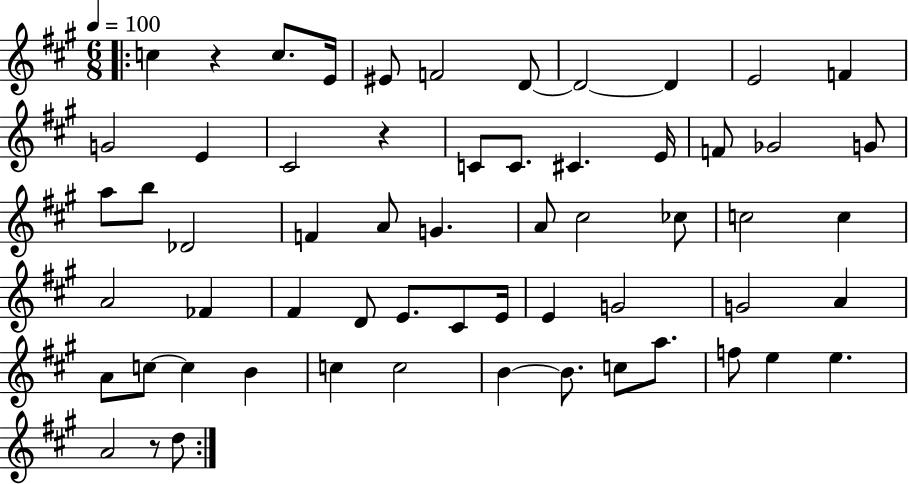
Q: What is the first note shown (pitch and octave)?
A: C5